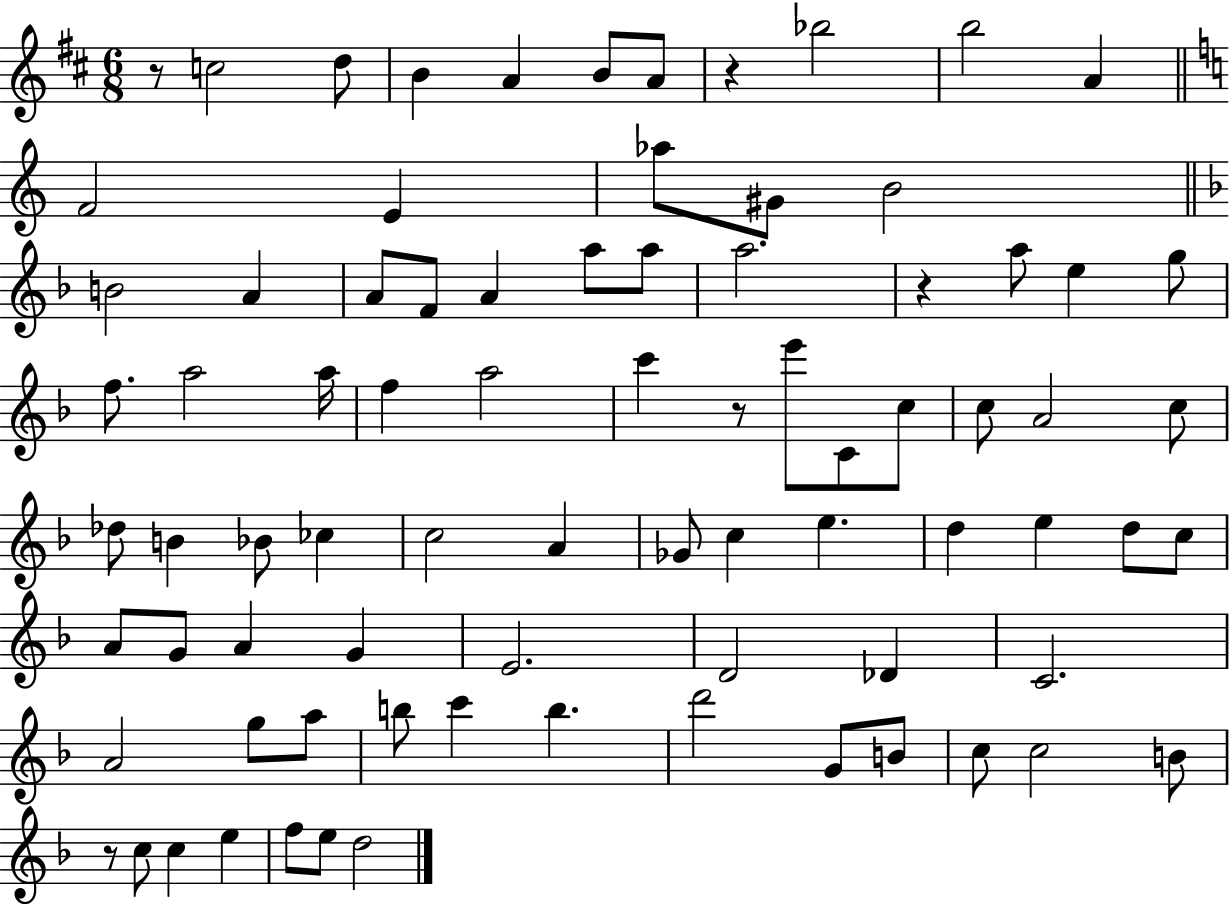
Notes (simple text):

R/e C5/h D5/e B4/q A4/q B4/e A4/e R/q Bb5/h B5/h A4/q F4/h E4/q Ab5/e G#4/e B4/h B4/h A4/q A4/e F4/e A4/q A5/e A5/e A5/h. R/q A5/e E5/q G5/e F5/e. A5/h A5/s F5/q A5/h C6/q R/e E6/e C4/e C5/e C5/e A4/h C5/e Db5/e B4/q Bb4/e Cb5/q C5/h A4/q Gb4/e C5/q E5/q. D5/q E5/q D5/e C5/e A4/e G4/e A4/q G4/q E4/h. D4/h Db4/q C4/h. A4/h G5/e A5/e B5/e C6/q B5/q. D6/h G4/e B4/e C5/e C5/h B4/e R/e C5/e C5/q E5/q F5/e E5/e D5/h